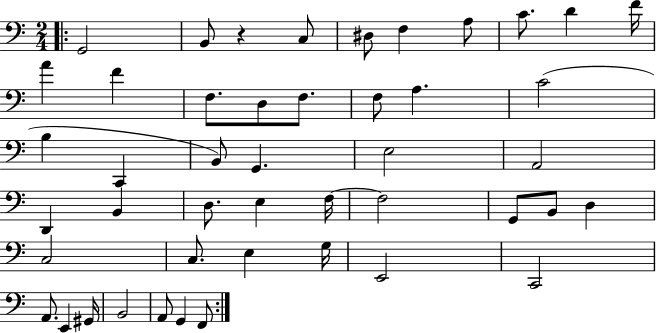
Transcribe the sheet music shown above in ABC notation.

X:1
T:
M:2/4
L:1/8
K:C clef=bass
|: G,,4 | B,, z2 C, | ^D, F,2 A, | C3/2 D2 F/2 |
A2 F2 | F,3/2 D, F,3/2 | F, A,3 | (C4 |
B,2 C,,2 | B,,) G,,3 | E,4 | A,,4 |
D,,2 B,,2 | D,3/2 E,2 F,/2- | F,4 | G,, B,, D,2 |
C,4 | C,3/2 E,2 G,/2 | E,,4 | C,,4 |
A,,3/2 E,,2 ^G,,/2 | B,,4 | A,, G,,2 F,, :|